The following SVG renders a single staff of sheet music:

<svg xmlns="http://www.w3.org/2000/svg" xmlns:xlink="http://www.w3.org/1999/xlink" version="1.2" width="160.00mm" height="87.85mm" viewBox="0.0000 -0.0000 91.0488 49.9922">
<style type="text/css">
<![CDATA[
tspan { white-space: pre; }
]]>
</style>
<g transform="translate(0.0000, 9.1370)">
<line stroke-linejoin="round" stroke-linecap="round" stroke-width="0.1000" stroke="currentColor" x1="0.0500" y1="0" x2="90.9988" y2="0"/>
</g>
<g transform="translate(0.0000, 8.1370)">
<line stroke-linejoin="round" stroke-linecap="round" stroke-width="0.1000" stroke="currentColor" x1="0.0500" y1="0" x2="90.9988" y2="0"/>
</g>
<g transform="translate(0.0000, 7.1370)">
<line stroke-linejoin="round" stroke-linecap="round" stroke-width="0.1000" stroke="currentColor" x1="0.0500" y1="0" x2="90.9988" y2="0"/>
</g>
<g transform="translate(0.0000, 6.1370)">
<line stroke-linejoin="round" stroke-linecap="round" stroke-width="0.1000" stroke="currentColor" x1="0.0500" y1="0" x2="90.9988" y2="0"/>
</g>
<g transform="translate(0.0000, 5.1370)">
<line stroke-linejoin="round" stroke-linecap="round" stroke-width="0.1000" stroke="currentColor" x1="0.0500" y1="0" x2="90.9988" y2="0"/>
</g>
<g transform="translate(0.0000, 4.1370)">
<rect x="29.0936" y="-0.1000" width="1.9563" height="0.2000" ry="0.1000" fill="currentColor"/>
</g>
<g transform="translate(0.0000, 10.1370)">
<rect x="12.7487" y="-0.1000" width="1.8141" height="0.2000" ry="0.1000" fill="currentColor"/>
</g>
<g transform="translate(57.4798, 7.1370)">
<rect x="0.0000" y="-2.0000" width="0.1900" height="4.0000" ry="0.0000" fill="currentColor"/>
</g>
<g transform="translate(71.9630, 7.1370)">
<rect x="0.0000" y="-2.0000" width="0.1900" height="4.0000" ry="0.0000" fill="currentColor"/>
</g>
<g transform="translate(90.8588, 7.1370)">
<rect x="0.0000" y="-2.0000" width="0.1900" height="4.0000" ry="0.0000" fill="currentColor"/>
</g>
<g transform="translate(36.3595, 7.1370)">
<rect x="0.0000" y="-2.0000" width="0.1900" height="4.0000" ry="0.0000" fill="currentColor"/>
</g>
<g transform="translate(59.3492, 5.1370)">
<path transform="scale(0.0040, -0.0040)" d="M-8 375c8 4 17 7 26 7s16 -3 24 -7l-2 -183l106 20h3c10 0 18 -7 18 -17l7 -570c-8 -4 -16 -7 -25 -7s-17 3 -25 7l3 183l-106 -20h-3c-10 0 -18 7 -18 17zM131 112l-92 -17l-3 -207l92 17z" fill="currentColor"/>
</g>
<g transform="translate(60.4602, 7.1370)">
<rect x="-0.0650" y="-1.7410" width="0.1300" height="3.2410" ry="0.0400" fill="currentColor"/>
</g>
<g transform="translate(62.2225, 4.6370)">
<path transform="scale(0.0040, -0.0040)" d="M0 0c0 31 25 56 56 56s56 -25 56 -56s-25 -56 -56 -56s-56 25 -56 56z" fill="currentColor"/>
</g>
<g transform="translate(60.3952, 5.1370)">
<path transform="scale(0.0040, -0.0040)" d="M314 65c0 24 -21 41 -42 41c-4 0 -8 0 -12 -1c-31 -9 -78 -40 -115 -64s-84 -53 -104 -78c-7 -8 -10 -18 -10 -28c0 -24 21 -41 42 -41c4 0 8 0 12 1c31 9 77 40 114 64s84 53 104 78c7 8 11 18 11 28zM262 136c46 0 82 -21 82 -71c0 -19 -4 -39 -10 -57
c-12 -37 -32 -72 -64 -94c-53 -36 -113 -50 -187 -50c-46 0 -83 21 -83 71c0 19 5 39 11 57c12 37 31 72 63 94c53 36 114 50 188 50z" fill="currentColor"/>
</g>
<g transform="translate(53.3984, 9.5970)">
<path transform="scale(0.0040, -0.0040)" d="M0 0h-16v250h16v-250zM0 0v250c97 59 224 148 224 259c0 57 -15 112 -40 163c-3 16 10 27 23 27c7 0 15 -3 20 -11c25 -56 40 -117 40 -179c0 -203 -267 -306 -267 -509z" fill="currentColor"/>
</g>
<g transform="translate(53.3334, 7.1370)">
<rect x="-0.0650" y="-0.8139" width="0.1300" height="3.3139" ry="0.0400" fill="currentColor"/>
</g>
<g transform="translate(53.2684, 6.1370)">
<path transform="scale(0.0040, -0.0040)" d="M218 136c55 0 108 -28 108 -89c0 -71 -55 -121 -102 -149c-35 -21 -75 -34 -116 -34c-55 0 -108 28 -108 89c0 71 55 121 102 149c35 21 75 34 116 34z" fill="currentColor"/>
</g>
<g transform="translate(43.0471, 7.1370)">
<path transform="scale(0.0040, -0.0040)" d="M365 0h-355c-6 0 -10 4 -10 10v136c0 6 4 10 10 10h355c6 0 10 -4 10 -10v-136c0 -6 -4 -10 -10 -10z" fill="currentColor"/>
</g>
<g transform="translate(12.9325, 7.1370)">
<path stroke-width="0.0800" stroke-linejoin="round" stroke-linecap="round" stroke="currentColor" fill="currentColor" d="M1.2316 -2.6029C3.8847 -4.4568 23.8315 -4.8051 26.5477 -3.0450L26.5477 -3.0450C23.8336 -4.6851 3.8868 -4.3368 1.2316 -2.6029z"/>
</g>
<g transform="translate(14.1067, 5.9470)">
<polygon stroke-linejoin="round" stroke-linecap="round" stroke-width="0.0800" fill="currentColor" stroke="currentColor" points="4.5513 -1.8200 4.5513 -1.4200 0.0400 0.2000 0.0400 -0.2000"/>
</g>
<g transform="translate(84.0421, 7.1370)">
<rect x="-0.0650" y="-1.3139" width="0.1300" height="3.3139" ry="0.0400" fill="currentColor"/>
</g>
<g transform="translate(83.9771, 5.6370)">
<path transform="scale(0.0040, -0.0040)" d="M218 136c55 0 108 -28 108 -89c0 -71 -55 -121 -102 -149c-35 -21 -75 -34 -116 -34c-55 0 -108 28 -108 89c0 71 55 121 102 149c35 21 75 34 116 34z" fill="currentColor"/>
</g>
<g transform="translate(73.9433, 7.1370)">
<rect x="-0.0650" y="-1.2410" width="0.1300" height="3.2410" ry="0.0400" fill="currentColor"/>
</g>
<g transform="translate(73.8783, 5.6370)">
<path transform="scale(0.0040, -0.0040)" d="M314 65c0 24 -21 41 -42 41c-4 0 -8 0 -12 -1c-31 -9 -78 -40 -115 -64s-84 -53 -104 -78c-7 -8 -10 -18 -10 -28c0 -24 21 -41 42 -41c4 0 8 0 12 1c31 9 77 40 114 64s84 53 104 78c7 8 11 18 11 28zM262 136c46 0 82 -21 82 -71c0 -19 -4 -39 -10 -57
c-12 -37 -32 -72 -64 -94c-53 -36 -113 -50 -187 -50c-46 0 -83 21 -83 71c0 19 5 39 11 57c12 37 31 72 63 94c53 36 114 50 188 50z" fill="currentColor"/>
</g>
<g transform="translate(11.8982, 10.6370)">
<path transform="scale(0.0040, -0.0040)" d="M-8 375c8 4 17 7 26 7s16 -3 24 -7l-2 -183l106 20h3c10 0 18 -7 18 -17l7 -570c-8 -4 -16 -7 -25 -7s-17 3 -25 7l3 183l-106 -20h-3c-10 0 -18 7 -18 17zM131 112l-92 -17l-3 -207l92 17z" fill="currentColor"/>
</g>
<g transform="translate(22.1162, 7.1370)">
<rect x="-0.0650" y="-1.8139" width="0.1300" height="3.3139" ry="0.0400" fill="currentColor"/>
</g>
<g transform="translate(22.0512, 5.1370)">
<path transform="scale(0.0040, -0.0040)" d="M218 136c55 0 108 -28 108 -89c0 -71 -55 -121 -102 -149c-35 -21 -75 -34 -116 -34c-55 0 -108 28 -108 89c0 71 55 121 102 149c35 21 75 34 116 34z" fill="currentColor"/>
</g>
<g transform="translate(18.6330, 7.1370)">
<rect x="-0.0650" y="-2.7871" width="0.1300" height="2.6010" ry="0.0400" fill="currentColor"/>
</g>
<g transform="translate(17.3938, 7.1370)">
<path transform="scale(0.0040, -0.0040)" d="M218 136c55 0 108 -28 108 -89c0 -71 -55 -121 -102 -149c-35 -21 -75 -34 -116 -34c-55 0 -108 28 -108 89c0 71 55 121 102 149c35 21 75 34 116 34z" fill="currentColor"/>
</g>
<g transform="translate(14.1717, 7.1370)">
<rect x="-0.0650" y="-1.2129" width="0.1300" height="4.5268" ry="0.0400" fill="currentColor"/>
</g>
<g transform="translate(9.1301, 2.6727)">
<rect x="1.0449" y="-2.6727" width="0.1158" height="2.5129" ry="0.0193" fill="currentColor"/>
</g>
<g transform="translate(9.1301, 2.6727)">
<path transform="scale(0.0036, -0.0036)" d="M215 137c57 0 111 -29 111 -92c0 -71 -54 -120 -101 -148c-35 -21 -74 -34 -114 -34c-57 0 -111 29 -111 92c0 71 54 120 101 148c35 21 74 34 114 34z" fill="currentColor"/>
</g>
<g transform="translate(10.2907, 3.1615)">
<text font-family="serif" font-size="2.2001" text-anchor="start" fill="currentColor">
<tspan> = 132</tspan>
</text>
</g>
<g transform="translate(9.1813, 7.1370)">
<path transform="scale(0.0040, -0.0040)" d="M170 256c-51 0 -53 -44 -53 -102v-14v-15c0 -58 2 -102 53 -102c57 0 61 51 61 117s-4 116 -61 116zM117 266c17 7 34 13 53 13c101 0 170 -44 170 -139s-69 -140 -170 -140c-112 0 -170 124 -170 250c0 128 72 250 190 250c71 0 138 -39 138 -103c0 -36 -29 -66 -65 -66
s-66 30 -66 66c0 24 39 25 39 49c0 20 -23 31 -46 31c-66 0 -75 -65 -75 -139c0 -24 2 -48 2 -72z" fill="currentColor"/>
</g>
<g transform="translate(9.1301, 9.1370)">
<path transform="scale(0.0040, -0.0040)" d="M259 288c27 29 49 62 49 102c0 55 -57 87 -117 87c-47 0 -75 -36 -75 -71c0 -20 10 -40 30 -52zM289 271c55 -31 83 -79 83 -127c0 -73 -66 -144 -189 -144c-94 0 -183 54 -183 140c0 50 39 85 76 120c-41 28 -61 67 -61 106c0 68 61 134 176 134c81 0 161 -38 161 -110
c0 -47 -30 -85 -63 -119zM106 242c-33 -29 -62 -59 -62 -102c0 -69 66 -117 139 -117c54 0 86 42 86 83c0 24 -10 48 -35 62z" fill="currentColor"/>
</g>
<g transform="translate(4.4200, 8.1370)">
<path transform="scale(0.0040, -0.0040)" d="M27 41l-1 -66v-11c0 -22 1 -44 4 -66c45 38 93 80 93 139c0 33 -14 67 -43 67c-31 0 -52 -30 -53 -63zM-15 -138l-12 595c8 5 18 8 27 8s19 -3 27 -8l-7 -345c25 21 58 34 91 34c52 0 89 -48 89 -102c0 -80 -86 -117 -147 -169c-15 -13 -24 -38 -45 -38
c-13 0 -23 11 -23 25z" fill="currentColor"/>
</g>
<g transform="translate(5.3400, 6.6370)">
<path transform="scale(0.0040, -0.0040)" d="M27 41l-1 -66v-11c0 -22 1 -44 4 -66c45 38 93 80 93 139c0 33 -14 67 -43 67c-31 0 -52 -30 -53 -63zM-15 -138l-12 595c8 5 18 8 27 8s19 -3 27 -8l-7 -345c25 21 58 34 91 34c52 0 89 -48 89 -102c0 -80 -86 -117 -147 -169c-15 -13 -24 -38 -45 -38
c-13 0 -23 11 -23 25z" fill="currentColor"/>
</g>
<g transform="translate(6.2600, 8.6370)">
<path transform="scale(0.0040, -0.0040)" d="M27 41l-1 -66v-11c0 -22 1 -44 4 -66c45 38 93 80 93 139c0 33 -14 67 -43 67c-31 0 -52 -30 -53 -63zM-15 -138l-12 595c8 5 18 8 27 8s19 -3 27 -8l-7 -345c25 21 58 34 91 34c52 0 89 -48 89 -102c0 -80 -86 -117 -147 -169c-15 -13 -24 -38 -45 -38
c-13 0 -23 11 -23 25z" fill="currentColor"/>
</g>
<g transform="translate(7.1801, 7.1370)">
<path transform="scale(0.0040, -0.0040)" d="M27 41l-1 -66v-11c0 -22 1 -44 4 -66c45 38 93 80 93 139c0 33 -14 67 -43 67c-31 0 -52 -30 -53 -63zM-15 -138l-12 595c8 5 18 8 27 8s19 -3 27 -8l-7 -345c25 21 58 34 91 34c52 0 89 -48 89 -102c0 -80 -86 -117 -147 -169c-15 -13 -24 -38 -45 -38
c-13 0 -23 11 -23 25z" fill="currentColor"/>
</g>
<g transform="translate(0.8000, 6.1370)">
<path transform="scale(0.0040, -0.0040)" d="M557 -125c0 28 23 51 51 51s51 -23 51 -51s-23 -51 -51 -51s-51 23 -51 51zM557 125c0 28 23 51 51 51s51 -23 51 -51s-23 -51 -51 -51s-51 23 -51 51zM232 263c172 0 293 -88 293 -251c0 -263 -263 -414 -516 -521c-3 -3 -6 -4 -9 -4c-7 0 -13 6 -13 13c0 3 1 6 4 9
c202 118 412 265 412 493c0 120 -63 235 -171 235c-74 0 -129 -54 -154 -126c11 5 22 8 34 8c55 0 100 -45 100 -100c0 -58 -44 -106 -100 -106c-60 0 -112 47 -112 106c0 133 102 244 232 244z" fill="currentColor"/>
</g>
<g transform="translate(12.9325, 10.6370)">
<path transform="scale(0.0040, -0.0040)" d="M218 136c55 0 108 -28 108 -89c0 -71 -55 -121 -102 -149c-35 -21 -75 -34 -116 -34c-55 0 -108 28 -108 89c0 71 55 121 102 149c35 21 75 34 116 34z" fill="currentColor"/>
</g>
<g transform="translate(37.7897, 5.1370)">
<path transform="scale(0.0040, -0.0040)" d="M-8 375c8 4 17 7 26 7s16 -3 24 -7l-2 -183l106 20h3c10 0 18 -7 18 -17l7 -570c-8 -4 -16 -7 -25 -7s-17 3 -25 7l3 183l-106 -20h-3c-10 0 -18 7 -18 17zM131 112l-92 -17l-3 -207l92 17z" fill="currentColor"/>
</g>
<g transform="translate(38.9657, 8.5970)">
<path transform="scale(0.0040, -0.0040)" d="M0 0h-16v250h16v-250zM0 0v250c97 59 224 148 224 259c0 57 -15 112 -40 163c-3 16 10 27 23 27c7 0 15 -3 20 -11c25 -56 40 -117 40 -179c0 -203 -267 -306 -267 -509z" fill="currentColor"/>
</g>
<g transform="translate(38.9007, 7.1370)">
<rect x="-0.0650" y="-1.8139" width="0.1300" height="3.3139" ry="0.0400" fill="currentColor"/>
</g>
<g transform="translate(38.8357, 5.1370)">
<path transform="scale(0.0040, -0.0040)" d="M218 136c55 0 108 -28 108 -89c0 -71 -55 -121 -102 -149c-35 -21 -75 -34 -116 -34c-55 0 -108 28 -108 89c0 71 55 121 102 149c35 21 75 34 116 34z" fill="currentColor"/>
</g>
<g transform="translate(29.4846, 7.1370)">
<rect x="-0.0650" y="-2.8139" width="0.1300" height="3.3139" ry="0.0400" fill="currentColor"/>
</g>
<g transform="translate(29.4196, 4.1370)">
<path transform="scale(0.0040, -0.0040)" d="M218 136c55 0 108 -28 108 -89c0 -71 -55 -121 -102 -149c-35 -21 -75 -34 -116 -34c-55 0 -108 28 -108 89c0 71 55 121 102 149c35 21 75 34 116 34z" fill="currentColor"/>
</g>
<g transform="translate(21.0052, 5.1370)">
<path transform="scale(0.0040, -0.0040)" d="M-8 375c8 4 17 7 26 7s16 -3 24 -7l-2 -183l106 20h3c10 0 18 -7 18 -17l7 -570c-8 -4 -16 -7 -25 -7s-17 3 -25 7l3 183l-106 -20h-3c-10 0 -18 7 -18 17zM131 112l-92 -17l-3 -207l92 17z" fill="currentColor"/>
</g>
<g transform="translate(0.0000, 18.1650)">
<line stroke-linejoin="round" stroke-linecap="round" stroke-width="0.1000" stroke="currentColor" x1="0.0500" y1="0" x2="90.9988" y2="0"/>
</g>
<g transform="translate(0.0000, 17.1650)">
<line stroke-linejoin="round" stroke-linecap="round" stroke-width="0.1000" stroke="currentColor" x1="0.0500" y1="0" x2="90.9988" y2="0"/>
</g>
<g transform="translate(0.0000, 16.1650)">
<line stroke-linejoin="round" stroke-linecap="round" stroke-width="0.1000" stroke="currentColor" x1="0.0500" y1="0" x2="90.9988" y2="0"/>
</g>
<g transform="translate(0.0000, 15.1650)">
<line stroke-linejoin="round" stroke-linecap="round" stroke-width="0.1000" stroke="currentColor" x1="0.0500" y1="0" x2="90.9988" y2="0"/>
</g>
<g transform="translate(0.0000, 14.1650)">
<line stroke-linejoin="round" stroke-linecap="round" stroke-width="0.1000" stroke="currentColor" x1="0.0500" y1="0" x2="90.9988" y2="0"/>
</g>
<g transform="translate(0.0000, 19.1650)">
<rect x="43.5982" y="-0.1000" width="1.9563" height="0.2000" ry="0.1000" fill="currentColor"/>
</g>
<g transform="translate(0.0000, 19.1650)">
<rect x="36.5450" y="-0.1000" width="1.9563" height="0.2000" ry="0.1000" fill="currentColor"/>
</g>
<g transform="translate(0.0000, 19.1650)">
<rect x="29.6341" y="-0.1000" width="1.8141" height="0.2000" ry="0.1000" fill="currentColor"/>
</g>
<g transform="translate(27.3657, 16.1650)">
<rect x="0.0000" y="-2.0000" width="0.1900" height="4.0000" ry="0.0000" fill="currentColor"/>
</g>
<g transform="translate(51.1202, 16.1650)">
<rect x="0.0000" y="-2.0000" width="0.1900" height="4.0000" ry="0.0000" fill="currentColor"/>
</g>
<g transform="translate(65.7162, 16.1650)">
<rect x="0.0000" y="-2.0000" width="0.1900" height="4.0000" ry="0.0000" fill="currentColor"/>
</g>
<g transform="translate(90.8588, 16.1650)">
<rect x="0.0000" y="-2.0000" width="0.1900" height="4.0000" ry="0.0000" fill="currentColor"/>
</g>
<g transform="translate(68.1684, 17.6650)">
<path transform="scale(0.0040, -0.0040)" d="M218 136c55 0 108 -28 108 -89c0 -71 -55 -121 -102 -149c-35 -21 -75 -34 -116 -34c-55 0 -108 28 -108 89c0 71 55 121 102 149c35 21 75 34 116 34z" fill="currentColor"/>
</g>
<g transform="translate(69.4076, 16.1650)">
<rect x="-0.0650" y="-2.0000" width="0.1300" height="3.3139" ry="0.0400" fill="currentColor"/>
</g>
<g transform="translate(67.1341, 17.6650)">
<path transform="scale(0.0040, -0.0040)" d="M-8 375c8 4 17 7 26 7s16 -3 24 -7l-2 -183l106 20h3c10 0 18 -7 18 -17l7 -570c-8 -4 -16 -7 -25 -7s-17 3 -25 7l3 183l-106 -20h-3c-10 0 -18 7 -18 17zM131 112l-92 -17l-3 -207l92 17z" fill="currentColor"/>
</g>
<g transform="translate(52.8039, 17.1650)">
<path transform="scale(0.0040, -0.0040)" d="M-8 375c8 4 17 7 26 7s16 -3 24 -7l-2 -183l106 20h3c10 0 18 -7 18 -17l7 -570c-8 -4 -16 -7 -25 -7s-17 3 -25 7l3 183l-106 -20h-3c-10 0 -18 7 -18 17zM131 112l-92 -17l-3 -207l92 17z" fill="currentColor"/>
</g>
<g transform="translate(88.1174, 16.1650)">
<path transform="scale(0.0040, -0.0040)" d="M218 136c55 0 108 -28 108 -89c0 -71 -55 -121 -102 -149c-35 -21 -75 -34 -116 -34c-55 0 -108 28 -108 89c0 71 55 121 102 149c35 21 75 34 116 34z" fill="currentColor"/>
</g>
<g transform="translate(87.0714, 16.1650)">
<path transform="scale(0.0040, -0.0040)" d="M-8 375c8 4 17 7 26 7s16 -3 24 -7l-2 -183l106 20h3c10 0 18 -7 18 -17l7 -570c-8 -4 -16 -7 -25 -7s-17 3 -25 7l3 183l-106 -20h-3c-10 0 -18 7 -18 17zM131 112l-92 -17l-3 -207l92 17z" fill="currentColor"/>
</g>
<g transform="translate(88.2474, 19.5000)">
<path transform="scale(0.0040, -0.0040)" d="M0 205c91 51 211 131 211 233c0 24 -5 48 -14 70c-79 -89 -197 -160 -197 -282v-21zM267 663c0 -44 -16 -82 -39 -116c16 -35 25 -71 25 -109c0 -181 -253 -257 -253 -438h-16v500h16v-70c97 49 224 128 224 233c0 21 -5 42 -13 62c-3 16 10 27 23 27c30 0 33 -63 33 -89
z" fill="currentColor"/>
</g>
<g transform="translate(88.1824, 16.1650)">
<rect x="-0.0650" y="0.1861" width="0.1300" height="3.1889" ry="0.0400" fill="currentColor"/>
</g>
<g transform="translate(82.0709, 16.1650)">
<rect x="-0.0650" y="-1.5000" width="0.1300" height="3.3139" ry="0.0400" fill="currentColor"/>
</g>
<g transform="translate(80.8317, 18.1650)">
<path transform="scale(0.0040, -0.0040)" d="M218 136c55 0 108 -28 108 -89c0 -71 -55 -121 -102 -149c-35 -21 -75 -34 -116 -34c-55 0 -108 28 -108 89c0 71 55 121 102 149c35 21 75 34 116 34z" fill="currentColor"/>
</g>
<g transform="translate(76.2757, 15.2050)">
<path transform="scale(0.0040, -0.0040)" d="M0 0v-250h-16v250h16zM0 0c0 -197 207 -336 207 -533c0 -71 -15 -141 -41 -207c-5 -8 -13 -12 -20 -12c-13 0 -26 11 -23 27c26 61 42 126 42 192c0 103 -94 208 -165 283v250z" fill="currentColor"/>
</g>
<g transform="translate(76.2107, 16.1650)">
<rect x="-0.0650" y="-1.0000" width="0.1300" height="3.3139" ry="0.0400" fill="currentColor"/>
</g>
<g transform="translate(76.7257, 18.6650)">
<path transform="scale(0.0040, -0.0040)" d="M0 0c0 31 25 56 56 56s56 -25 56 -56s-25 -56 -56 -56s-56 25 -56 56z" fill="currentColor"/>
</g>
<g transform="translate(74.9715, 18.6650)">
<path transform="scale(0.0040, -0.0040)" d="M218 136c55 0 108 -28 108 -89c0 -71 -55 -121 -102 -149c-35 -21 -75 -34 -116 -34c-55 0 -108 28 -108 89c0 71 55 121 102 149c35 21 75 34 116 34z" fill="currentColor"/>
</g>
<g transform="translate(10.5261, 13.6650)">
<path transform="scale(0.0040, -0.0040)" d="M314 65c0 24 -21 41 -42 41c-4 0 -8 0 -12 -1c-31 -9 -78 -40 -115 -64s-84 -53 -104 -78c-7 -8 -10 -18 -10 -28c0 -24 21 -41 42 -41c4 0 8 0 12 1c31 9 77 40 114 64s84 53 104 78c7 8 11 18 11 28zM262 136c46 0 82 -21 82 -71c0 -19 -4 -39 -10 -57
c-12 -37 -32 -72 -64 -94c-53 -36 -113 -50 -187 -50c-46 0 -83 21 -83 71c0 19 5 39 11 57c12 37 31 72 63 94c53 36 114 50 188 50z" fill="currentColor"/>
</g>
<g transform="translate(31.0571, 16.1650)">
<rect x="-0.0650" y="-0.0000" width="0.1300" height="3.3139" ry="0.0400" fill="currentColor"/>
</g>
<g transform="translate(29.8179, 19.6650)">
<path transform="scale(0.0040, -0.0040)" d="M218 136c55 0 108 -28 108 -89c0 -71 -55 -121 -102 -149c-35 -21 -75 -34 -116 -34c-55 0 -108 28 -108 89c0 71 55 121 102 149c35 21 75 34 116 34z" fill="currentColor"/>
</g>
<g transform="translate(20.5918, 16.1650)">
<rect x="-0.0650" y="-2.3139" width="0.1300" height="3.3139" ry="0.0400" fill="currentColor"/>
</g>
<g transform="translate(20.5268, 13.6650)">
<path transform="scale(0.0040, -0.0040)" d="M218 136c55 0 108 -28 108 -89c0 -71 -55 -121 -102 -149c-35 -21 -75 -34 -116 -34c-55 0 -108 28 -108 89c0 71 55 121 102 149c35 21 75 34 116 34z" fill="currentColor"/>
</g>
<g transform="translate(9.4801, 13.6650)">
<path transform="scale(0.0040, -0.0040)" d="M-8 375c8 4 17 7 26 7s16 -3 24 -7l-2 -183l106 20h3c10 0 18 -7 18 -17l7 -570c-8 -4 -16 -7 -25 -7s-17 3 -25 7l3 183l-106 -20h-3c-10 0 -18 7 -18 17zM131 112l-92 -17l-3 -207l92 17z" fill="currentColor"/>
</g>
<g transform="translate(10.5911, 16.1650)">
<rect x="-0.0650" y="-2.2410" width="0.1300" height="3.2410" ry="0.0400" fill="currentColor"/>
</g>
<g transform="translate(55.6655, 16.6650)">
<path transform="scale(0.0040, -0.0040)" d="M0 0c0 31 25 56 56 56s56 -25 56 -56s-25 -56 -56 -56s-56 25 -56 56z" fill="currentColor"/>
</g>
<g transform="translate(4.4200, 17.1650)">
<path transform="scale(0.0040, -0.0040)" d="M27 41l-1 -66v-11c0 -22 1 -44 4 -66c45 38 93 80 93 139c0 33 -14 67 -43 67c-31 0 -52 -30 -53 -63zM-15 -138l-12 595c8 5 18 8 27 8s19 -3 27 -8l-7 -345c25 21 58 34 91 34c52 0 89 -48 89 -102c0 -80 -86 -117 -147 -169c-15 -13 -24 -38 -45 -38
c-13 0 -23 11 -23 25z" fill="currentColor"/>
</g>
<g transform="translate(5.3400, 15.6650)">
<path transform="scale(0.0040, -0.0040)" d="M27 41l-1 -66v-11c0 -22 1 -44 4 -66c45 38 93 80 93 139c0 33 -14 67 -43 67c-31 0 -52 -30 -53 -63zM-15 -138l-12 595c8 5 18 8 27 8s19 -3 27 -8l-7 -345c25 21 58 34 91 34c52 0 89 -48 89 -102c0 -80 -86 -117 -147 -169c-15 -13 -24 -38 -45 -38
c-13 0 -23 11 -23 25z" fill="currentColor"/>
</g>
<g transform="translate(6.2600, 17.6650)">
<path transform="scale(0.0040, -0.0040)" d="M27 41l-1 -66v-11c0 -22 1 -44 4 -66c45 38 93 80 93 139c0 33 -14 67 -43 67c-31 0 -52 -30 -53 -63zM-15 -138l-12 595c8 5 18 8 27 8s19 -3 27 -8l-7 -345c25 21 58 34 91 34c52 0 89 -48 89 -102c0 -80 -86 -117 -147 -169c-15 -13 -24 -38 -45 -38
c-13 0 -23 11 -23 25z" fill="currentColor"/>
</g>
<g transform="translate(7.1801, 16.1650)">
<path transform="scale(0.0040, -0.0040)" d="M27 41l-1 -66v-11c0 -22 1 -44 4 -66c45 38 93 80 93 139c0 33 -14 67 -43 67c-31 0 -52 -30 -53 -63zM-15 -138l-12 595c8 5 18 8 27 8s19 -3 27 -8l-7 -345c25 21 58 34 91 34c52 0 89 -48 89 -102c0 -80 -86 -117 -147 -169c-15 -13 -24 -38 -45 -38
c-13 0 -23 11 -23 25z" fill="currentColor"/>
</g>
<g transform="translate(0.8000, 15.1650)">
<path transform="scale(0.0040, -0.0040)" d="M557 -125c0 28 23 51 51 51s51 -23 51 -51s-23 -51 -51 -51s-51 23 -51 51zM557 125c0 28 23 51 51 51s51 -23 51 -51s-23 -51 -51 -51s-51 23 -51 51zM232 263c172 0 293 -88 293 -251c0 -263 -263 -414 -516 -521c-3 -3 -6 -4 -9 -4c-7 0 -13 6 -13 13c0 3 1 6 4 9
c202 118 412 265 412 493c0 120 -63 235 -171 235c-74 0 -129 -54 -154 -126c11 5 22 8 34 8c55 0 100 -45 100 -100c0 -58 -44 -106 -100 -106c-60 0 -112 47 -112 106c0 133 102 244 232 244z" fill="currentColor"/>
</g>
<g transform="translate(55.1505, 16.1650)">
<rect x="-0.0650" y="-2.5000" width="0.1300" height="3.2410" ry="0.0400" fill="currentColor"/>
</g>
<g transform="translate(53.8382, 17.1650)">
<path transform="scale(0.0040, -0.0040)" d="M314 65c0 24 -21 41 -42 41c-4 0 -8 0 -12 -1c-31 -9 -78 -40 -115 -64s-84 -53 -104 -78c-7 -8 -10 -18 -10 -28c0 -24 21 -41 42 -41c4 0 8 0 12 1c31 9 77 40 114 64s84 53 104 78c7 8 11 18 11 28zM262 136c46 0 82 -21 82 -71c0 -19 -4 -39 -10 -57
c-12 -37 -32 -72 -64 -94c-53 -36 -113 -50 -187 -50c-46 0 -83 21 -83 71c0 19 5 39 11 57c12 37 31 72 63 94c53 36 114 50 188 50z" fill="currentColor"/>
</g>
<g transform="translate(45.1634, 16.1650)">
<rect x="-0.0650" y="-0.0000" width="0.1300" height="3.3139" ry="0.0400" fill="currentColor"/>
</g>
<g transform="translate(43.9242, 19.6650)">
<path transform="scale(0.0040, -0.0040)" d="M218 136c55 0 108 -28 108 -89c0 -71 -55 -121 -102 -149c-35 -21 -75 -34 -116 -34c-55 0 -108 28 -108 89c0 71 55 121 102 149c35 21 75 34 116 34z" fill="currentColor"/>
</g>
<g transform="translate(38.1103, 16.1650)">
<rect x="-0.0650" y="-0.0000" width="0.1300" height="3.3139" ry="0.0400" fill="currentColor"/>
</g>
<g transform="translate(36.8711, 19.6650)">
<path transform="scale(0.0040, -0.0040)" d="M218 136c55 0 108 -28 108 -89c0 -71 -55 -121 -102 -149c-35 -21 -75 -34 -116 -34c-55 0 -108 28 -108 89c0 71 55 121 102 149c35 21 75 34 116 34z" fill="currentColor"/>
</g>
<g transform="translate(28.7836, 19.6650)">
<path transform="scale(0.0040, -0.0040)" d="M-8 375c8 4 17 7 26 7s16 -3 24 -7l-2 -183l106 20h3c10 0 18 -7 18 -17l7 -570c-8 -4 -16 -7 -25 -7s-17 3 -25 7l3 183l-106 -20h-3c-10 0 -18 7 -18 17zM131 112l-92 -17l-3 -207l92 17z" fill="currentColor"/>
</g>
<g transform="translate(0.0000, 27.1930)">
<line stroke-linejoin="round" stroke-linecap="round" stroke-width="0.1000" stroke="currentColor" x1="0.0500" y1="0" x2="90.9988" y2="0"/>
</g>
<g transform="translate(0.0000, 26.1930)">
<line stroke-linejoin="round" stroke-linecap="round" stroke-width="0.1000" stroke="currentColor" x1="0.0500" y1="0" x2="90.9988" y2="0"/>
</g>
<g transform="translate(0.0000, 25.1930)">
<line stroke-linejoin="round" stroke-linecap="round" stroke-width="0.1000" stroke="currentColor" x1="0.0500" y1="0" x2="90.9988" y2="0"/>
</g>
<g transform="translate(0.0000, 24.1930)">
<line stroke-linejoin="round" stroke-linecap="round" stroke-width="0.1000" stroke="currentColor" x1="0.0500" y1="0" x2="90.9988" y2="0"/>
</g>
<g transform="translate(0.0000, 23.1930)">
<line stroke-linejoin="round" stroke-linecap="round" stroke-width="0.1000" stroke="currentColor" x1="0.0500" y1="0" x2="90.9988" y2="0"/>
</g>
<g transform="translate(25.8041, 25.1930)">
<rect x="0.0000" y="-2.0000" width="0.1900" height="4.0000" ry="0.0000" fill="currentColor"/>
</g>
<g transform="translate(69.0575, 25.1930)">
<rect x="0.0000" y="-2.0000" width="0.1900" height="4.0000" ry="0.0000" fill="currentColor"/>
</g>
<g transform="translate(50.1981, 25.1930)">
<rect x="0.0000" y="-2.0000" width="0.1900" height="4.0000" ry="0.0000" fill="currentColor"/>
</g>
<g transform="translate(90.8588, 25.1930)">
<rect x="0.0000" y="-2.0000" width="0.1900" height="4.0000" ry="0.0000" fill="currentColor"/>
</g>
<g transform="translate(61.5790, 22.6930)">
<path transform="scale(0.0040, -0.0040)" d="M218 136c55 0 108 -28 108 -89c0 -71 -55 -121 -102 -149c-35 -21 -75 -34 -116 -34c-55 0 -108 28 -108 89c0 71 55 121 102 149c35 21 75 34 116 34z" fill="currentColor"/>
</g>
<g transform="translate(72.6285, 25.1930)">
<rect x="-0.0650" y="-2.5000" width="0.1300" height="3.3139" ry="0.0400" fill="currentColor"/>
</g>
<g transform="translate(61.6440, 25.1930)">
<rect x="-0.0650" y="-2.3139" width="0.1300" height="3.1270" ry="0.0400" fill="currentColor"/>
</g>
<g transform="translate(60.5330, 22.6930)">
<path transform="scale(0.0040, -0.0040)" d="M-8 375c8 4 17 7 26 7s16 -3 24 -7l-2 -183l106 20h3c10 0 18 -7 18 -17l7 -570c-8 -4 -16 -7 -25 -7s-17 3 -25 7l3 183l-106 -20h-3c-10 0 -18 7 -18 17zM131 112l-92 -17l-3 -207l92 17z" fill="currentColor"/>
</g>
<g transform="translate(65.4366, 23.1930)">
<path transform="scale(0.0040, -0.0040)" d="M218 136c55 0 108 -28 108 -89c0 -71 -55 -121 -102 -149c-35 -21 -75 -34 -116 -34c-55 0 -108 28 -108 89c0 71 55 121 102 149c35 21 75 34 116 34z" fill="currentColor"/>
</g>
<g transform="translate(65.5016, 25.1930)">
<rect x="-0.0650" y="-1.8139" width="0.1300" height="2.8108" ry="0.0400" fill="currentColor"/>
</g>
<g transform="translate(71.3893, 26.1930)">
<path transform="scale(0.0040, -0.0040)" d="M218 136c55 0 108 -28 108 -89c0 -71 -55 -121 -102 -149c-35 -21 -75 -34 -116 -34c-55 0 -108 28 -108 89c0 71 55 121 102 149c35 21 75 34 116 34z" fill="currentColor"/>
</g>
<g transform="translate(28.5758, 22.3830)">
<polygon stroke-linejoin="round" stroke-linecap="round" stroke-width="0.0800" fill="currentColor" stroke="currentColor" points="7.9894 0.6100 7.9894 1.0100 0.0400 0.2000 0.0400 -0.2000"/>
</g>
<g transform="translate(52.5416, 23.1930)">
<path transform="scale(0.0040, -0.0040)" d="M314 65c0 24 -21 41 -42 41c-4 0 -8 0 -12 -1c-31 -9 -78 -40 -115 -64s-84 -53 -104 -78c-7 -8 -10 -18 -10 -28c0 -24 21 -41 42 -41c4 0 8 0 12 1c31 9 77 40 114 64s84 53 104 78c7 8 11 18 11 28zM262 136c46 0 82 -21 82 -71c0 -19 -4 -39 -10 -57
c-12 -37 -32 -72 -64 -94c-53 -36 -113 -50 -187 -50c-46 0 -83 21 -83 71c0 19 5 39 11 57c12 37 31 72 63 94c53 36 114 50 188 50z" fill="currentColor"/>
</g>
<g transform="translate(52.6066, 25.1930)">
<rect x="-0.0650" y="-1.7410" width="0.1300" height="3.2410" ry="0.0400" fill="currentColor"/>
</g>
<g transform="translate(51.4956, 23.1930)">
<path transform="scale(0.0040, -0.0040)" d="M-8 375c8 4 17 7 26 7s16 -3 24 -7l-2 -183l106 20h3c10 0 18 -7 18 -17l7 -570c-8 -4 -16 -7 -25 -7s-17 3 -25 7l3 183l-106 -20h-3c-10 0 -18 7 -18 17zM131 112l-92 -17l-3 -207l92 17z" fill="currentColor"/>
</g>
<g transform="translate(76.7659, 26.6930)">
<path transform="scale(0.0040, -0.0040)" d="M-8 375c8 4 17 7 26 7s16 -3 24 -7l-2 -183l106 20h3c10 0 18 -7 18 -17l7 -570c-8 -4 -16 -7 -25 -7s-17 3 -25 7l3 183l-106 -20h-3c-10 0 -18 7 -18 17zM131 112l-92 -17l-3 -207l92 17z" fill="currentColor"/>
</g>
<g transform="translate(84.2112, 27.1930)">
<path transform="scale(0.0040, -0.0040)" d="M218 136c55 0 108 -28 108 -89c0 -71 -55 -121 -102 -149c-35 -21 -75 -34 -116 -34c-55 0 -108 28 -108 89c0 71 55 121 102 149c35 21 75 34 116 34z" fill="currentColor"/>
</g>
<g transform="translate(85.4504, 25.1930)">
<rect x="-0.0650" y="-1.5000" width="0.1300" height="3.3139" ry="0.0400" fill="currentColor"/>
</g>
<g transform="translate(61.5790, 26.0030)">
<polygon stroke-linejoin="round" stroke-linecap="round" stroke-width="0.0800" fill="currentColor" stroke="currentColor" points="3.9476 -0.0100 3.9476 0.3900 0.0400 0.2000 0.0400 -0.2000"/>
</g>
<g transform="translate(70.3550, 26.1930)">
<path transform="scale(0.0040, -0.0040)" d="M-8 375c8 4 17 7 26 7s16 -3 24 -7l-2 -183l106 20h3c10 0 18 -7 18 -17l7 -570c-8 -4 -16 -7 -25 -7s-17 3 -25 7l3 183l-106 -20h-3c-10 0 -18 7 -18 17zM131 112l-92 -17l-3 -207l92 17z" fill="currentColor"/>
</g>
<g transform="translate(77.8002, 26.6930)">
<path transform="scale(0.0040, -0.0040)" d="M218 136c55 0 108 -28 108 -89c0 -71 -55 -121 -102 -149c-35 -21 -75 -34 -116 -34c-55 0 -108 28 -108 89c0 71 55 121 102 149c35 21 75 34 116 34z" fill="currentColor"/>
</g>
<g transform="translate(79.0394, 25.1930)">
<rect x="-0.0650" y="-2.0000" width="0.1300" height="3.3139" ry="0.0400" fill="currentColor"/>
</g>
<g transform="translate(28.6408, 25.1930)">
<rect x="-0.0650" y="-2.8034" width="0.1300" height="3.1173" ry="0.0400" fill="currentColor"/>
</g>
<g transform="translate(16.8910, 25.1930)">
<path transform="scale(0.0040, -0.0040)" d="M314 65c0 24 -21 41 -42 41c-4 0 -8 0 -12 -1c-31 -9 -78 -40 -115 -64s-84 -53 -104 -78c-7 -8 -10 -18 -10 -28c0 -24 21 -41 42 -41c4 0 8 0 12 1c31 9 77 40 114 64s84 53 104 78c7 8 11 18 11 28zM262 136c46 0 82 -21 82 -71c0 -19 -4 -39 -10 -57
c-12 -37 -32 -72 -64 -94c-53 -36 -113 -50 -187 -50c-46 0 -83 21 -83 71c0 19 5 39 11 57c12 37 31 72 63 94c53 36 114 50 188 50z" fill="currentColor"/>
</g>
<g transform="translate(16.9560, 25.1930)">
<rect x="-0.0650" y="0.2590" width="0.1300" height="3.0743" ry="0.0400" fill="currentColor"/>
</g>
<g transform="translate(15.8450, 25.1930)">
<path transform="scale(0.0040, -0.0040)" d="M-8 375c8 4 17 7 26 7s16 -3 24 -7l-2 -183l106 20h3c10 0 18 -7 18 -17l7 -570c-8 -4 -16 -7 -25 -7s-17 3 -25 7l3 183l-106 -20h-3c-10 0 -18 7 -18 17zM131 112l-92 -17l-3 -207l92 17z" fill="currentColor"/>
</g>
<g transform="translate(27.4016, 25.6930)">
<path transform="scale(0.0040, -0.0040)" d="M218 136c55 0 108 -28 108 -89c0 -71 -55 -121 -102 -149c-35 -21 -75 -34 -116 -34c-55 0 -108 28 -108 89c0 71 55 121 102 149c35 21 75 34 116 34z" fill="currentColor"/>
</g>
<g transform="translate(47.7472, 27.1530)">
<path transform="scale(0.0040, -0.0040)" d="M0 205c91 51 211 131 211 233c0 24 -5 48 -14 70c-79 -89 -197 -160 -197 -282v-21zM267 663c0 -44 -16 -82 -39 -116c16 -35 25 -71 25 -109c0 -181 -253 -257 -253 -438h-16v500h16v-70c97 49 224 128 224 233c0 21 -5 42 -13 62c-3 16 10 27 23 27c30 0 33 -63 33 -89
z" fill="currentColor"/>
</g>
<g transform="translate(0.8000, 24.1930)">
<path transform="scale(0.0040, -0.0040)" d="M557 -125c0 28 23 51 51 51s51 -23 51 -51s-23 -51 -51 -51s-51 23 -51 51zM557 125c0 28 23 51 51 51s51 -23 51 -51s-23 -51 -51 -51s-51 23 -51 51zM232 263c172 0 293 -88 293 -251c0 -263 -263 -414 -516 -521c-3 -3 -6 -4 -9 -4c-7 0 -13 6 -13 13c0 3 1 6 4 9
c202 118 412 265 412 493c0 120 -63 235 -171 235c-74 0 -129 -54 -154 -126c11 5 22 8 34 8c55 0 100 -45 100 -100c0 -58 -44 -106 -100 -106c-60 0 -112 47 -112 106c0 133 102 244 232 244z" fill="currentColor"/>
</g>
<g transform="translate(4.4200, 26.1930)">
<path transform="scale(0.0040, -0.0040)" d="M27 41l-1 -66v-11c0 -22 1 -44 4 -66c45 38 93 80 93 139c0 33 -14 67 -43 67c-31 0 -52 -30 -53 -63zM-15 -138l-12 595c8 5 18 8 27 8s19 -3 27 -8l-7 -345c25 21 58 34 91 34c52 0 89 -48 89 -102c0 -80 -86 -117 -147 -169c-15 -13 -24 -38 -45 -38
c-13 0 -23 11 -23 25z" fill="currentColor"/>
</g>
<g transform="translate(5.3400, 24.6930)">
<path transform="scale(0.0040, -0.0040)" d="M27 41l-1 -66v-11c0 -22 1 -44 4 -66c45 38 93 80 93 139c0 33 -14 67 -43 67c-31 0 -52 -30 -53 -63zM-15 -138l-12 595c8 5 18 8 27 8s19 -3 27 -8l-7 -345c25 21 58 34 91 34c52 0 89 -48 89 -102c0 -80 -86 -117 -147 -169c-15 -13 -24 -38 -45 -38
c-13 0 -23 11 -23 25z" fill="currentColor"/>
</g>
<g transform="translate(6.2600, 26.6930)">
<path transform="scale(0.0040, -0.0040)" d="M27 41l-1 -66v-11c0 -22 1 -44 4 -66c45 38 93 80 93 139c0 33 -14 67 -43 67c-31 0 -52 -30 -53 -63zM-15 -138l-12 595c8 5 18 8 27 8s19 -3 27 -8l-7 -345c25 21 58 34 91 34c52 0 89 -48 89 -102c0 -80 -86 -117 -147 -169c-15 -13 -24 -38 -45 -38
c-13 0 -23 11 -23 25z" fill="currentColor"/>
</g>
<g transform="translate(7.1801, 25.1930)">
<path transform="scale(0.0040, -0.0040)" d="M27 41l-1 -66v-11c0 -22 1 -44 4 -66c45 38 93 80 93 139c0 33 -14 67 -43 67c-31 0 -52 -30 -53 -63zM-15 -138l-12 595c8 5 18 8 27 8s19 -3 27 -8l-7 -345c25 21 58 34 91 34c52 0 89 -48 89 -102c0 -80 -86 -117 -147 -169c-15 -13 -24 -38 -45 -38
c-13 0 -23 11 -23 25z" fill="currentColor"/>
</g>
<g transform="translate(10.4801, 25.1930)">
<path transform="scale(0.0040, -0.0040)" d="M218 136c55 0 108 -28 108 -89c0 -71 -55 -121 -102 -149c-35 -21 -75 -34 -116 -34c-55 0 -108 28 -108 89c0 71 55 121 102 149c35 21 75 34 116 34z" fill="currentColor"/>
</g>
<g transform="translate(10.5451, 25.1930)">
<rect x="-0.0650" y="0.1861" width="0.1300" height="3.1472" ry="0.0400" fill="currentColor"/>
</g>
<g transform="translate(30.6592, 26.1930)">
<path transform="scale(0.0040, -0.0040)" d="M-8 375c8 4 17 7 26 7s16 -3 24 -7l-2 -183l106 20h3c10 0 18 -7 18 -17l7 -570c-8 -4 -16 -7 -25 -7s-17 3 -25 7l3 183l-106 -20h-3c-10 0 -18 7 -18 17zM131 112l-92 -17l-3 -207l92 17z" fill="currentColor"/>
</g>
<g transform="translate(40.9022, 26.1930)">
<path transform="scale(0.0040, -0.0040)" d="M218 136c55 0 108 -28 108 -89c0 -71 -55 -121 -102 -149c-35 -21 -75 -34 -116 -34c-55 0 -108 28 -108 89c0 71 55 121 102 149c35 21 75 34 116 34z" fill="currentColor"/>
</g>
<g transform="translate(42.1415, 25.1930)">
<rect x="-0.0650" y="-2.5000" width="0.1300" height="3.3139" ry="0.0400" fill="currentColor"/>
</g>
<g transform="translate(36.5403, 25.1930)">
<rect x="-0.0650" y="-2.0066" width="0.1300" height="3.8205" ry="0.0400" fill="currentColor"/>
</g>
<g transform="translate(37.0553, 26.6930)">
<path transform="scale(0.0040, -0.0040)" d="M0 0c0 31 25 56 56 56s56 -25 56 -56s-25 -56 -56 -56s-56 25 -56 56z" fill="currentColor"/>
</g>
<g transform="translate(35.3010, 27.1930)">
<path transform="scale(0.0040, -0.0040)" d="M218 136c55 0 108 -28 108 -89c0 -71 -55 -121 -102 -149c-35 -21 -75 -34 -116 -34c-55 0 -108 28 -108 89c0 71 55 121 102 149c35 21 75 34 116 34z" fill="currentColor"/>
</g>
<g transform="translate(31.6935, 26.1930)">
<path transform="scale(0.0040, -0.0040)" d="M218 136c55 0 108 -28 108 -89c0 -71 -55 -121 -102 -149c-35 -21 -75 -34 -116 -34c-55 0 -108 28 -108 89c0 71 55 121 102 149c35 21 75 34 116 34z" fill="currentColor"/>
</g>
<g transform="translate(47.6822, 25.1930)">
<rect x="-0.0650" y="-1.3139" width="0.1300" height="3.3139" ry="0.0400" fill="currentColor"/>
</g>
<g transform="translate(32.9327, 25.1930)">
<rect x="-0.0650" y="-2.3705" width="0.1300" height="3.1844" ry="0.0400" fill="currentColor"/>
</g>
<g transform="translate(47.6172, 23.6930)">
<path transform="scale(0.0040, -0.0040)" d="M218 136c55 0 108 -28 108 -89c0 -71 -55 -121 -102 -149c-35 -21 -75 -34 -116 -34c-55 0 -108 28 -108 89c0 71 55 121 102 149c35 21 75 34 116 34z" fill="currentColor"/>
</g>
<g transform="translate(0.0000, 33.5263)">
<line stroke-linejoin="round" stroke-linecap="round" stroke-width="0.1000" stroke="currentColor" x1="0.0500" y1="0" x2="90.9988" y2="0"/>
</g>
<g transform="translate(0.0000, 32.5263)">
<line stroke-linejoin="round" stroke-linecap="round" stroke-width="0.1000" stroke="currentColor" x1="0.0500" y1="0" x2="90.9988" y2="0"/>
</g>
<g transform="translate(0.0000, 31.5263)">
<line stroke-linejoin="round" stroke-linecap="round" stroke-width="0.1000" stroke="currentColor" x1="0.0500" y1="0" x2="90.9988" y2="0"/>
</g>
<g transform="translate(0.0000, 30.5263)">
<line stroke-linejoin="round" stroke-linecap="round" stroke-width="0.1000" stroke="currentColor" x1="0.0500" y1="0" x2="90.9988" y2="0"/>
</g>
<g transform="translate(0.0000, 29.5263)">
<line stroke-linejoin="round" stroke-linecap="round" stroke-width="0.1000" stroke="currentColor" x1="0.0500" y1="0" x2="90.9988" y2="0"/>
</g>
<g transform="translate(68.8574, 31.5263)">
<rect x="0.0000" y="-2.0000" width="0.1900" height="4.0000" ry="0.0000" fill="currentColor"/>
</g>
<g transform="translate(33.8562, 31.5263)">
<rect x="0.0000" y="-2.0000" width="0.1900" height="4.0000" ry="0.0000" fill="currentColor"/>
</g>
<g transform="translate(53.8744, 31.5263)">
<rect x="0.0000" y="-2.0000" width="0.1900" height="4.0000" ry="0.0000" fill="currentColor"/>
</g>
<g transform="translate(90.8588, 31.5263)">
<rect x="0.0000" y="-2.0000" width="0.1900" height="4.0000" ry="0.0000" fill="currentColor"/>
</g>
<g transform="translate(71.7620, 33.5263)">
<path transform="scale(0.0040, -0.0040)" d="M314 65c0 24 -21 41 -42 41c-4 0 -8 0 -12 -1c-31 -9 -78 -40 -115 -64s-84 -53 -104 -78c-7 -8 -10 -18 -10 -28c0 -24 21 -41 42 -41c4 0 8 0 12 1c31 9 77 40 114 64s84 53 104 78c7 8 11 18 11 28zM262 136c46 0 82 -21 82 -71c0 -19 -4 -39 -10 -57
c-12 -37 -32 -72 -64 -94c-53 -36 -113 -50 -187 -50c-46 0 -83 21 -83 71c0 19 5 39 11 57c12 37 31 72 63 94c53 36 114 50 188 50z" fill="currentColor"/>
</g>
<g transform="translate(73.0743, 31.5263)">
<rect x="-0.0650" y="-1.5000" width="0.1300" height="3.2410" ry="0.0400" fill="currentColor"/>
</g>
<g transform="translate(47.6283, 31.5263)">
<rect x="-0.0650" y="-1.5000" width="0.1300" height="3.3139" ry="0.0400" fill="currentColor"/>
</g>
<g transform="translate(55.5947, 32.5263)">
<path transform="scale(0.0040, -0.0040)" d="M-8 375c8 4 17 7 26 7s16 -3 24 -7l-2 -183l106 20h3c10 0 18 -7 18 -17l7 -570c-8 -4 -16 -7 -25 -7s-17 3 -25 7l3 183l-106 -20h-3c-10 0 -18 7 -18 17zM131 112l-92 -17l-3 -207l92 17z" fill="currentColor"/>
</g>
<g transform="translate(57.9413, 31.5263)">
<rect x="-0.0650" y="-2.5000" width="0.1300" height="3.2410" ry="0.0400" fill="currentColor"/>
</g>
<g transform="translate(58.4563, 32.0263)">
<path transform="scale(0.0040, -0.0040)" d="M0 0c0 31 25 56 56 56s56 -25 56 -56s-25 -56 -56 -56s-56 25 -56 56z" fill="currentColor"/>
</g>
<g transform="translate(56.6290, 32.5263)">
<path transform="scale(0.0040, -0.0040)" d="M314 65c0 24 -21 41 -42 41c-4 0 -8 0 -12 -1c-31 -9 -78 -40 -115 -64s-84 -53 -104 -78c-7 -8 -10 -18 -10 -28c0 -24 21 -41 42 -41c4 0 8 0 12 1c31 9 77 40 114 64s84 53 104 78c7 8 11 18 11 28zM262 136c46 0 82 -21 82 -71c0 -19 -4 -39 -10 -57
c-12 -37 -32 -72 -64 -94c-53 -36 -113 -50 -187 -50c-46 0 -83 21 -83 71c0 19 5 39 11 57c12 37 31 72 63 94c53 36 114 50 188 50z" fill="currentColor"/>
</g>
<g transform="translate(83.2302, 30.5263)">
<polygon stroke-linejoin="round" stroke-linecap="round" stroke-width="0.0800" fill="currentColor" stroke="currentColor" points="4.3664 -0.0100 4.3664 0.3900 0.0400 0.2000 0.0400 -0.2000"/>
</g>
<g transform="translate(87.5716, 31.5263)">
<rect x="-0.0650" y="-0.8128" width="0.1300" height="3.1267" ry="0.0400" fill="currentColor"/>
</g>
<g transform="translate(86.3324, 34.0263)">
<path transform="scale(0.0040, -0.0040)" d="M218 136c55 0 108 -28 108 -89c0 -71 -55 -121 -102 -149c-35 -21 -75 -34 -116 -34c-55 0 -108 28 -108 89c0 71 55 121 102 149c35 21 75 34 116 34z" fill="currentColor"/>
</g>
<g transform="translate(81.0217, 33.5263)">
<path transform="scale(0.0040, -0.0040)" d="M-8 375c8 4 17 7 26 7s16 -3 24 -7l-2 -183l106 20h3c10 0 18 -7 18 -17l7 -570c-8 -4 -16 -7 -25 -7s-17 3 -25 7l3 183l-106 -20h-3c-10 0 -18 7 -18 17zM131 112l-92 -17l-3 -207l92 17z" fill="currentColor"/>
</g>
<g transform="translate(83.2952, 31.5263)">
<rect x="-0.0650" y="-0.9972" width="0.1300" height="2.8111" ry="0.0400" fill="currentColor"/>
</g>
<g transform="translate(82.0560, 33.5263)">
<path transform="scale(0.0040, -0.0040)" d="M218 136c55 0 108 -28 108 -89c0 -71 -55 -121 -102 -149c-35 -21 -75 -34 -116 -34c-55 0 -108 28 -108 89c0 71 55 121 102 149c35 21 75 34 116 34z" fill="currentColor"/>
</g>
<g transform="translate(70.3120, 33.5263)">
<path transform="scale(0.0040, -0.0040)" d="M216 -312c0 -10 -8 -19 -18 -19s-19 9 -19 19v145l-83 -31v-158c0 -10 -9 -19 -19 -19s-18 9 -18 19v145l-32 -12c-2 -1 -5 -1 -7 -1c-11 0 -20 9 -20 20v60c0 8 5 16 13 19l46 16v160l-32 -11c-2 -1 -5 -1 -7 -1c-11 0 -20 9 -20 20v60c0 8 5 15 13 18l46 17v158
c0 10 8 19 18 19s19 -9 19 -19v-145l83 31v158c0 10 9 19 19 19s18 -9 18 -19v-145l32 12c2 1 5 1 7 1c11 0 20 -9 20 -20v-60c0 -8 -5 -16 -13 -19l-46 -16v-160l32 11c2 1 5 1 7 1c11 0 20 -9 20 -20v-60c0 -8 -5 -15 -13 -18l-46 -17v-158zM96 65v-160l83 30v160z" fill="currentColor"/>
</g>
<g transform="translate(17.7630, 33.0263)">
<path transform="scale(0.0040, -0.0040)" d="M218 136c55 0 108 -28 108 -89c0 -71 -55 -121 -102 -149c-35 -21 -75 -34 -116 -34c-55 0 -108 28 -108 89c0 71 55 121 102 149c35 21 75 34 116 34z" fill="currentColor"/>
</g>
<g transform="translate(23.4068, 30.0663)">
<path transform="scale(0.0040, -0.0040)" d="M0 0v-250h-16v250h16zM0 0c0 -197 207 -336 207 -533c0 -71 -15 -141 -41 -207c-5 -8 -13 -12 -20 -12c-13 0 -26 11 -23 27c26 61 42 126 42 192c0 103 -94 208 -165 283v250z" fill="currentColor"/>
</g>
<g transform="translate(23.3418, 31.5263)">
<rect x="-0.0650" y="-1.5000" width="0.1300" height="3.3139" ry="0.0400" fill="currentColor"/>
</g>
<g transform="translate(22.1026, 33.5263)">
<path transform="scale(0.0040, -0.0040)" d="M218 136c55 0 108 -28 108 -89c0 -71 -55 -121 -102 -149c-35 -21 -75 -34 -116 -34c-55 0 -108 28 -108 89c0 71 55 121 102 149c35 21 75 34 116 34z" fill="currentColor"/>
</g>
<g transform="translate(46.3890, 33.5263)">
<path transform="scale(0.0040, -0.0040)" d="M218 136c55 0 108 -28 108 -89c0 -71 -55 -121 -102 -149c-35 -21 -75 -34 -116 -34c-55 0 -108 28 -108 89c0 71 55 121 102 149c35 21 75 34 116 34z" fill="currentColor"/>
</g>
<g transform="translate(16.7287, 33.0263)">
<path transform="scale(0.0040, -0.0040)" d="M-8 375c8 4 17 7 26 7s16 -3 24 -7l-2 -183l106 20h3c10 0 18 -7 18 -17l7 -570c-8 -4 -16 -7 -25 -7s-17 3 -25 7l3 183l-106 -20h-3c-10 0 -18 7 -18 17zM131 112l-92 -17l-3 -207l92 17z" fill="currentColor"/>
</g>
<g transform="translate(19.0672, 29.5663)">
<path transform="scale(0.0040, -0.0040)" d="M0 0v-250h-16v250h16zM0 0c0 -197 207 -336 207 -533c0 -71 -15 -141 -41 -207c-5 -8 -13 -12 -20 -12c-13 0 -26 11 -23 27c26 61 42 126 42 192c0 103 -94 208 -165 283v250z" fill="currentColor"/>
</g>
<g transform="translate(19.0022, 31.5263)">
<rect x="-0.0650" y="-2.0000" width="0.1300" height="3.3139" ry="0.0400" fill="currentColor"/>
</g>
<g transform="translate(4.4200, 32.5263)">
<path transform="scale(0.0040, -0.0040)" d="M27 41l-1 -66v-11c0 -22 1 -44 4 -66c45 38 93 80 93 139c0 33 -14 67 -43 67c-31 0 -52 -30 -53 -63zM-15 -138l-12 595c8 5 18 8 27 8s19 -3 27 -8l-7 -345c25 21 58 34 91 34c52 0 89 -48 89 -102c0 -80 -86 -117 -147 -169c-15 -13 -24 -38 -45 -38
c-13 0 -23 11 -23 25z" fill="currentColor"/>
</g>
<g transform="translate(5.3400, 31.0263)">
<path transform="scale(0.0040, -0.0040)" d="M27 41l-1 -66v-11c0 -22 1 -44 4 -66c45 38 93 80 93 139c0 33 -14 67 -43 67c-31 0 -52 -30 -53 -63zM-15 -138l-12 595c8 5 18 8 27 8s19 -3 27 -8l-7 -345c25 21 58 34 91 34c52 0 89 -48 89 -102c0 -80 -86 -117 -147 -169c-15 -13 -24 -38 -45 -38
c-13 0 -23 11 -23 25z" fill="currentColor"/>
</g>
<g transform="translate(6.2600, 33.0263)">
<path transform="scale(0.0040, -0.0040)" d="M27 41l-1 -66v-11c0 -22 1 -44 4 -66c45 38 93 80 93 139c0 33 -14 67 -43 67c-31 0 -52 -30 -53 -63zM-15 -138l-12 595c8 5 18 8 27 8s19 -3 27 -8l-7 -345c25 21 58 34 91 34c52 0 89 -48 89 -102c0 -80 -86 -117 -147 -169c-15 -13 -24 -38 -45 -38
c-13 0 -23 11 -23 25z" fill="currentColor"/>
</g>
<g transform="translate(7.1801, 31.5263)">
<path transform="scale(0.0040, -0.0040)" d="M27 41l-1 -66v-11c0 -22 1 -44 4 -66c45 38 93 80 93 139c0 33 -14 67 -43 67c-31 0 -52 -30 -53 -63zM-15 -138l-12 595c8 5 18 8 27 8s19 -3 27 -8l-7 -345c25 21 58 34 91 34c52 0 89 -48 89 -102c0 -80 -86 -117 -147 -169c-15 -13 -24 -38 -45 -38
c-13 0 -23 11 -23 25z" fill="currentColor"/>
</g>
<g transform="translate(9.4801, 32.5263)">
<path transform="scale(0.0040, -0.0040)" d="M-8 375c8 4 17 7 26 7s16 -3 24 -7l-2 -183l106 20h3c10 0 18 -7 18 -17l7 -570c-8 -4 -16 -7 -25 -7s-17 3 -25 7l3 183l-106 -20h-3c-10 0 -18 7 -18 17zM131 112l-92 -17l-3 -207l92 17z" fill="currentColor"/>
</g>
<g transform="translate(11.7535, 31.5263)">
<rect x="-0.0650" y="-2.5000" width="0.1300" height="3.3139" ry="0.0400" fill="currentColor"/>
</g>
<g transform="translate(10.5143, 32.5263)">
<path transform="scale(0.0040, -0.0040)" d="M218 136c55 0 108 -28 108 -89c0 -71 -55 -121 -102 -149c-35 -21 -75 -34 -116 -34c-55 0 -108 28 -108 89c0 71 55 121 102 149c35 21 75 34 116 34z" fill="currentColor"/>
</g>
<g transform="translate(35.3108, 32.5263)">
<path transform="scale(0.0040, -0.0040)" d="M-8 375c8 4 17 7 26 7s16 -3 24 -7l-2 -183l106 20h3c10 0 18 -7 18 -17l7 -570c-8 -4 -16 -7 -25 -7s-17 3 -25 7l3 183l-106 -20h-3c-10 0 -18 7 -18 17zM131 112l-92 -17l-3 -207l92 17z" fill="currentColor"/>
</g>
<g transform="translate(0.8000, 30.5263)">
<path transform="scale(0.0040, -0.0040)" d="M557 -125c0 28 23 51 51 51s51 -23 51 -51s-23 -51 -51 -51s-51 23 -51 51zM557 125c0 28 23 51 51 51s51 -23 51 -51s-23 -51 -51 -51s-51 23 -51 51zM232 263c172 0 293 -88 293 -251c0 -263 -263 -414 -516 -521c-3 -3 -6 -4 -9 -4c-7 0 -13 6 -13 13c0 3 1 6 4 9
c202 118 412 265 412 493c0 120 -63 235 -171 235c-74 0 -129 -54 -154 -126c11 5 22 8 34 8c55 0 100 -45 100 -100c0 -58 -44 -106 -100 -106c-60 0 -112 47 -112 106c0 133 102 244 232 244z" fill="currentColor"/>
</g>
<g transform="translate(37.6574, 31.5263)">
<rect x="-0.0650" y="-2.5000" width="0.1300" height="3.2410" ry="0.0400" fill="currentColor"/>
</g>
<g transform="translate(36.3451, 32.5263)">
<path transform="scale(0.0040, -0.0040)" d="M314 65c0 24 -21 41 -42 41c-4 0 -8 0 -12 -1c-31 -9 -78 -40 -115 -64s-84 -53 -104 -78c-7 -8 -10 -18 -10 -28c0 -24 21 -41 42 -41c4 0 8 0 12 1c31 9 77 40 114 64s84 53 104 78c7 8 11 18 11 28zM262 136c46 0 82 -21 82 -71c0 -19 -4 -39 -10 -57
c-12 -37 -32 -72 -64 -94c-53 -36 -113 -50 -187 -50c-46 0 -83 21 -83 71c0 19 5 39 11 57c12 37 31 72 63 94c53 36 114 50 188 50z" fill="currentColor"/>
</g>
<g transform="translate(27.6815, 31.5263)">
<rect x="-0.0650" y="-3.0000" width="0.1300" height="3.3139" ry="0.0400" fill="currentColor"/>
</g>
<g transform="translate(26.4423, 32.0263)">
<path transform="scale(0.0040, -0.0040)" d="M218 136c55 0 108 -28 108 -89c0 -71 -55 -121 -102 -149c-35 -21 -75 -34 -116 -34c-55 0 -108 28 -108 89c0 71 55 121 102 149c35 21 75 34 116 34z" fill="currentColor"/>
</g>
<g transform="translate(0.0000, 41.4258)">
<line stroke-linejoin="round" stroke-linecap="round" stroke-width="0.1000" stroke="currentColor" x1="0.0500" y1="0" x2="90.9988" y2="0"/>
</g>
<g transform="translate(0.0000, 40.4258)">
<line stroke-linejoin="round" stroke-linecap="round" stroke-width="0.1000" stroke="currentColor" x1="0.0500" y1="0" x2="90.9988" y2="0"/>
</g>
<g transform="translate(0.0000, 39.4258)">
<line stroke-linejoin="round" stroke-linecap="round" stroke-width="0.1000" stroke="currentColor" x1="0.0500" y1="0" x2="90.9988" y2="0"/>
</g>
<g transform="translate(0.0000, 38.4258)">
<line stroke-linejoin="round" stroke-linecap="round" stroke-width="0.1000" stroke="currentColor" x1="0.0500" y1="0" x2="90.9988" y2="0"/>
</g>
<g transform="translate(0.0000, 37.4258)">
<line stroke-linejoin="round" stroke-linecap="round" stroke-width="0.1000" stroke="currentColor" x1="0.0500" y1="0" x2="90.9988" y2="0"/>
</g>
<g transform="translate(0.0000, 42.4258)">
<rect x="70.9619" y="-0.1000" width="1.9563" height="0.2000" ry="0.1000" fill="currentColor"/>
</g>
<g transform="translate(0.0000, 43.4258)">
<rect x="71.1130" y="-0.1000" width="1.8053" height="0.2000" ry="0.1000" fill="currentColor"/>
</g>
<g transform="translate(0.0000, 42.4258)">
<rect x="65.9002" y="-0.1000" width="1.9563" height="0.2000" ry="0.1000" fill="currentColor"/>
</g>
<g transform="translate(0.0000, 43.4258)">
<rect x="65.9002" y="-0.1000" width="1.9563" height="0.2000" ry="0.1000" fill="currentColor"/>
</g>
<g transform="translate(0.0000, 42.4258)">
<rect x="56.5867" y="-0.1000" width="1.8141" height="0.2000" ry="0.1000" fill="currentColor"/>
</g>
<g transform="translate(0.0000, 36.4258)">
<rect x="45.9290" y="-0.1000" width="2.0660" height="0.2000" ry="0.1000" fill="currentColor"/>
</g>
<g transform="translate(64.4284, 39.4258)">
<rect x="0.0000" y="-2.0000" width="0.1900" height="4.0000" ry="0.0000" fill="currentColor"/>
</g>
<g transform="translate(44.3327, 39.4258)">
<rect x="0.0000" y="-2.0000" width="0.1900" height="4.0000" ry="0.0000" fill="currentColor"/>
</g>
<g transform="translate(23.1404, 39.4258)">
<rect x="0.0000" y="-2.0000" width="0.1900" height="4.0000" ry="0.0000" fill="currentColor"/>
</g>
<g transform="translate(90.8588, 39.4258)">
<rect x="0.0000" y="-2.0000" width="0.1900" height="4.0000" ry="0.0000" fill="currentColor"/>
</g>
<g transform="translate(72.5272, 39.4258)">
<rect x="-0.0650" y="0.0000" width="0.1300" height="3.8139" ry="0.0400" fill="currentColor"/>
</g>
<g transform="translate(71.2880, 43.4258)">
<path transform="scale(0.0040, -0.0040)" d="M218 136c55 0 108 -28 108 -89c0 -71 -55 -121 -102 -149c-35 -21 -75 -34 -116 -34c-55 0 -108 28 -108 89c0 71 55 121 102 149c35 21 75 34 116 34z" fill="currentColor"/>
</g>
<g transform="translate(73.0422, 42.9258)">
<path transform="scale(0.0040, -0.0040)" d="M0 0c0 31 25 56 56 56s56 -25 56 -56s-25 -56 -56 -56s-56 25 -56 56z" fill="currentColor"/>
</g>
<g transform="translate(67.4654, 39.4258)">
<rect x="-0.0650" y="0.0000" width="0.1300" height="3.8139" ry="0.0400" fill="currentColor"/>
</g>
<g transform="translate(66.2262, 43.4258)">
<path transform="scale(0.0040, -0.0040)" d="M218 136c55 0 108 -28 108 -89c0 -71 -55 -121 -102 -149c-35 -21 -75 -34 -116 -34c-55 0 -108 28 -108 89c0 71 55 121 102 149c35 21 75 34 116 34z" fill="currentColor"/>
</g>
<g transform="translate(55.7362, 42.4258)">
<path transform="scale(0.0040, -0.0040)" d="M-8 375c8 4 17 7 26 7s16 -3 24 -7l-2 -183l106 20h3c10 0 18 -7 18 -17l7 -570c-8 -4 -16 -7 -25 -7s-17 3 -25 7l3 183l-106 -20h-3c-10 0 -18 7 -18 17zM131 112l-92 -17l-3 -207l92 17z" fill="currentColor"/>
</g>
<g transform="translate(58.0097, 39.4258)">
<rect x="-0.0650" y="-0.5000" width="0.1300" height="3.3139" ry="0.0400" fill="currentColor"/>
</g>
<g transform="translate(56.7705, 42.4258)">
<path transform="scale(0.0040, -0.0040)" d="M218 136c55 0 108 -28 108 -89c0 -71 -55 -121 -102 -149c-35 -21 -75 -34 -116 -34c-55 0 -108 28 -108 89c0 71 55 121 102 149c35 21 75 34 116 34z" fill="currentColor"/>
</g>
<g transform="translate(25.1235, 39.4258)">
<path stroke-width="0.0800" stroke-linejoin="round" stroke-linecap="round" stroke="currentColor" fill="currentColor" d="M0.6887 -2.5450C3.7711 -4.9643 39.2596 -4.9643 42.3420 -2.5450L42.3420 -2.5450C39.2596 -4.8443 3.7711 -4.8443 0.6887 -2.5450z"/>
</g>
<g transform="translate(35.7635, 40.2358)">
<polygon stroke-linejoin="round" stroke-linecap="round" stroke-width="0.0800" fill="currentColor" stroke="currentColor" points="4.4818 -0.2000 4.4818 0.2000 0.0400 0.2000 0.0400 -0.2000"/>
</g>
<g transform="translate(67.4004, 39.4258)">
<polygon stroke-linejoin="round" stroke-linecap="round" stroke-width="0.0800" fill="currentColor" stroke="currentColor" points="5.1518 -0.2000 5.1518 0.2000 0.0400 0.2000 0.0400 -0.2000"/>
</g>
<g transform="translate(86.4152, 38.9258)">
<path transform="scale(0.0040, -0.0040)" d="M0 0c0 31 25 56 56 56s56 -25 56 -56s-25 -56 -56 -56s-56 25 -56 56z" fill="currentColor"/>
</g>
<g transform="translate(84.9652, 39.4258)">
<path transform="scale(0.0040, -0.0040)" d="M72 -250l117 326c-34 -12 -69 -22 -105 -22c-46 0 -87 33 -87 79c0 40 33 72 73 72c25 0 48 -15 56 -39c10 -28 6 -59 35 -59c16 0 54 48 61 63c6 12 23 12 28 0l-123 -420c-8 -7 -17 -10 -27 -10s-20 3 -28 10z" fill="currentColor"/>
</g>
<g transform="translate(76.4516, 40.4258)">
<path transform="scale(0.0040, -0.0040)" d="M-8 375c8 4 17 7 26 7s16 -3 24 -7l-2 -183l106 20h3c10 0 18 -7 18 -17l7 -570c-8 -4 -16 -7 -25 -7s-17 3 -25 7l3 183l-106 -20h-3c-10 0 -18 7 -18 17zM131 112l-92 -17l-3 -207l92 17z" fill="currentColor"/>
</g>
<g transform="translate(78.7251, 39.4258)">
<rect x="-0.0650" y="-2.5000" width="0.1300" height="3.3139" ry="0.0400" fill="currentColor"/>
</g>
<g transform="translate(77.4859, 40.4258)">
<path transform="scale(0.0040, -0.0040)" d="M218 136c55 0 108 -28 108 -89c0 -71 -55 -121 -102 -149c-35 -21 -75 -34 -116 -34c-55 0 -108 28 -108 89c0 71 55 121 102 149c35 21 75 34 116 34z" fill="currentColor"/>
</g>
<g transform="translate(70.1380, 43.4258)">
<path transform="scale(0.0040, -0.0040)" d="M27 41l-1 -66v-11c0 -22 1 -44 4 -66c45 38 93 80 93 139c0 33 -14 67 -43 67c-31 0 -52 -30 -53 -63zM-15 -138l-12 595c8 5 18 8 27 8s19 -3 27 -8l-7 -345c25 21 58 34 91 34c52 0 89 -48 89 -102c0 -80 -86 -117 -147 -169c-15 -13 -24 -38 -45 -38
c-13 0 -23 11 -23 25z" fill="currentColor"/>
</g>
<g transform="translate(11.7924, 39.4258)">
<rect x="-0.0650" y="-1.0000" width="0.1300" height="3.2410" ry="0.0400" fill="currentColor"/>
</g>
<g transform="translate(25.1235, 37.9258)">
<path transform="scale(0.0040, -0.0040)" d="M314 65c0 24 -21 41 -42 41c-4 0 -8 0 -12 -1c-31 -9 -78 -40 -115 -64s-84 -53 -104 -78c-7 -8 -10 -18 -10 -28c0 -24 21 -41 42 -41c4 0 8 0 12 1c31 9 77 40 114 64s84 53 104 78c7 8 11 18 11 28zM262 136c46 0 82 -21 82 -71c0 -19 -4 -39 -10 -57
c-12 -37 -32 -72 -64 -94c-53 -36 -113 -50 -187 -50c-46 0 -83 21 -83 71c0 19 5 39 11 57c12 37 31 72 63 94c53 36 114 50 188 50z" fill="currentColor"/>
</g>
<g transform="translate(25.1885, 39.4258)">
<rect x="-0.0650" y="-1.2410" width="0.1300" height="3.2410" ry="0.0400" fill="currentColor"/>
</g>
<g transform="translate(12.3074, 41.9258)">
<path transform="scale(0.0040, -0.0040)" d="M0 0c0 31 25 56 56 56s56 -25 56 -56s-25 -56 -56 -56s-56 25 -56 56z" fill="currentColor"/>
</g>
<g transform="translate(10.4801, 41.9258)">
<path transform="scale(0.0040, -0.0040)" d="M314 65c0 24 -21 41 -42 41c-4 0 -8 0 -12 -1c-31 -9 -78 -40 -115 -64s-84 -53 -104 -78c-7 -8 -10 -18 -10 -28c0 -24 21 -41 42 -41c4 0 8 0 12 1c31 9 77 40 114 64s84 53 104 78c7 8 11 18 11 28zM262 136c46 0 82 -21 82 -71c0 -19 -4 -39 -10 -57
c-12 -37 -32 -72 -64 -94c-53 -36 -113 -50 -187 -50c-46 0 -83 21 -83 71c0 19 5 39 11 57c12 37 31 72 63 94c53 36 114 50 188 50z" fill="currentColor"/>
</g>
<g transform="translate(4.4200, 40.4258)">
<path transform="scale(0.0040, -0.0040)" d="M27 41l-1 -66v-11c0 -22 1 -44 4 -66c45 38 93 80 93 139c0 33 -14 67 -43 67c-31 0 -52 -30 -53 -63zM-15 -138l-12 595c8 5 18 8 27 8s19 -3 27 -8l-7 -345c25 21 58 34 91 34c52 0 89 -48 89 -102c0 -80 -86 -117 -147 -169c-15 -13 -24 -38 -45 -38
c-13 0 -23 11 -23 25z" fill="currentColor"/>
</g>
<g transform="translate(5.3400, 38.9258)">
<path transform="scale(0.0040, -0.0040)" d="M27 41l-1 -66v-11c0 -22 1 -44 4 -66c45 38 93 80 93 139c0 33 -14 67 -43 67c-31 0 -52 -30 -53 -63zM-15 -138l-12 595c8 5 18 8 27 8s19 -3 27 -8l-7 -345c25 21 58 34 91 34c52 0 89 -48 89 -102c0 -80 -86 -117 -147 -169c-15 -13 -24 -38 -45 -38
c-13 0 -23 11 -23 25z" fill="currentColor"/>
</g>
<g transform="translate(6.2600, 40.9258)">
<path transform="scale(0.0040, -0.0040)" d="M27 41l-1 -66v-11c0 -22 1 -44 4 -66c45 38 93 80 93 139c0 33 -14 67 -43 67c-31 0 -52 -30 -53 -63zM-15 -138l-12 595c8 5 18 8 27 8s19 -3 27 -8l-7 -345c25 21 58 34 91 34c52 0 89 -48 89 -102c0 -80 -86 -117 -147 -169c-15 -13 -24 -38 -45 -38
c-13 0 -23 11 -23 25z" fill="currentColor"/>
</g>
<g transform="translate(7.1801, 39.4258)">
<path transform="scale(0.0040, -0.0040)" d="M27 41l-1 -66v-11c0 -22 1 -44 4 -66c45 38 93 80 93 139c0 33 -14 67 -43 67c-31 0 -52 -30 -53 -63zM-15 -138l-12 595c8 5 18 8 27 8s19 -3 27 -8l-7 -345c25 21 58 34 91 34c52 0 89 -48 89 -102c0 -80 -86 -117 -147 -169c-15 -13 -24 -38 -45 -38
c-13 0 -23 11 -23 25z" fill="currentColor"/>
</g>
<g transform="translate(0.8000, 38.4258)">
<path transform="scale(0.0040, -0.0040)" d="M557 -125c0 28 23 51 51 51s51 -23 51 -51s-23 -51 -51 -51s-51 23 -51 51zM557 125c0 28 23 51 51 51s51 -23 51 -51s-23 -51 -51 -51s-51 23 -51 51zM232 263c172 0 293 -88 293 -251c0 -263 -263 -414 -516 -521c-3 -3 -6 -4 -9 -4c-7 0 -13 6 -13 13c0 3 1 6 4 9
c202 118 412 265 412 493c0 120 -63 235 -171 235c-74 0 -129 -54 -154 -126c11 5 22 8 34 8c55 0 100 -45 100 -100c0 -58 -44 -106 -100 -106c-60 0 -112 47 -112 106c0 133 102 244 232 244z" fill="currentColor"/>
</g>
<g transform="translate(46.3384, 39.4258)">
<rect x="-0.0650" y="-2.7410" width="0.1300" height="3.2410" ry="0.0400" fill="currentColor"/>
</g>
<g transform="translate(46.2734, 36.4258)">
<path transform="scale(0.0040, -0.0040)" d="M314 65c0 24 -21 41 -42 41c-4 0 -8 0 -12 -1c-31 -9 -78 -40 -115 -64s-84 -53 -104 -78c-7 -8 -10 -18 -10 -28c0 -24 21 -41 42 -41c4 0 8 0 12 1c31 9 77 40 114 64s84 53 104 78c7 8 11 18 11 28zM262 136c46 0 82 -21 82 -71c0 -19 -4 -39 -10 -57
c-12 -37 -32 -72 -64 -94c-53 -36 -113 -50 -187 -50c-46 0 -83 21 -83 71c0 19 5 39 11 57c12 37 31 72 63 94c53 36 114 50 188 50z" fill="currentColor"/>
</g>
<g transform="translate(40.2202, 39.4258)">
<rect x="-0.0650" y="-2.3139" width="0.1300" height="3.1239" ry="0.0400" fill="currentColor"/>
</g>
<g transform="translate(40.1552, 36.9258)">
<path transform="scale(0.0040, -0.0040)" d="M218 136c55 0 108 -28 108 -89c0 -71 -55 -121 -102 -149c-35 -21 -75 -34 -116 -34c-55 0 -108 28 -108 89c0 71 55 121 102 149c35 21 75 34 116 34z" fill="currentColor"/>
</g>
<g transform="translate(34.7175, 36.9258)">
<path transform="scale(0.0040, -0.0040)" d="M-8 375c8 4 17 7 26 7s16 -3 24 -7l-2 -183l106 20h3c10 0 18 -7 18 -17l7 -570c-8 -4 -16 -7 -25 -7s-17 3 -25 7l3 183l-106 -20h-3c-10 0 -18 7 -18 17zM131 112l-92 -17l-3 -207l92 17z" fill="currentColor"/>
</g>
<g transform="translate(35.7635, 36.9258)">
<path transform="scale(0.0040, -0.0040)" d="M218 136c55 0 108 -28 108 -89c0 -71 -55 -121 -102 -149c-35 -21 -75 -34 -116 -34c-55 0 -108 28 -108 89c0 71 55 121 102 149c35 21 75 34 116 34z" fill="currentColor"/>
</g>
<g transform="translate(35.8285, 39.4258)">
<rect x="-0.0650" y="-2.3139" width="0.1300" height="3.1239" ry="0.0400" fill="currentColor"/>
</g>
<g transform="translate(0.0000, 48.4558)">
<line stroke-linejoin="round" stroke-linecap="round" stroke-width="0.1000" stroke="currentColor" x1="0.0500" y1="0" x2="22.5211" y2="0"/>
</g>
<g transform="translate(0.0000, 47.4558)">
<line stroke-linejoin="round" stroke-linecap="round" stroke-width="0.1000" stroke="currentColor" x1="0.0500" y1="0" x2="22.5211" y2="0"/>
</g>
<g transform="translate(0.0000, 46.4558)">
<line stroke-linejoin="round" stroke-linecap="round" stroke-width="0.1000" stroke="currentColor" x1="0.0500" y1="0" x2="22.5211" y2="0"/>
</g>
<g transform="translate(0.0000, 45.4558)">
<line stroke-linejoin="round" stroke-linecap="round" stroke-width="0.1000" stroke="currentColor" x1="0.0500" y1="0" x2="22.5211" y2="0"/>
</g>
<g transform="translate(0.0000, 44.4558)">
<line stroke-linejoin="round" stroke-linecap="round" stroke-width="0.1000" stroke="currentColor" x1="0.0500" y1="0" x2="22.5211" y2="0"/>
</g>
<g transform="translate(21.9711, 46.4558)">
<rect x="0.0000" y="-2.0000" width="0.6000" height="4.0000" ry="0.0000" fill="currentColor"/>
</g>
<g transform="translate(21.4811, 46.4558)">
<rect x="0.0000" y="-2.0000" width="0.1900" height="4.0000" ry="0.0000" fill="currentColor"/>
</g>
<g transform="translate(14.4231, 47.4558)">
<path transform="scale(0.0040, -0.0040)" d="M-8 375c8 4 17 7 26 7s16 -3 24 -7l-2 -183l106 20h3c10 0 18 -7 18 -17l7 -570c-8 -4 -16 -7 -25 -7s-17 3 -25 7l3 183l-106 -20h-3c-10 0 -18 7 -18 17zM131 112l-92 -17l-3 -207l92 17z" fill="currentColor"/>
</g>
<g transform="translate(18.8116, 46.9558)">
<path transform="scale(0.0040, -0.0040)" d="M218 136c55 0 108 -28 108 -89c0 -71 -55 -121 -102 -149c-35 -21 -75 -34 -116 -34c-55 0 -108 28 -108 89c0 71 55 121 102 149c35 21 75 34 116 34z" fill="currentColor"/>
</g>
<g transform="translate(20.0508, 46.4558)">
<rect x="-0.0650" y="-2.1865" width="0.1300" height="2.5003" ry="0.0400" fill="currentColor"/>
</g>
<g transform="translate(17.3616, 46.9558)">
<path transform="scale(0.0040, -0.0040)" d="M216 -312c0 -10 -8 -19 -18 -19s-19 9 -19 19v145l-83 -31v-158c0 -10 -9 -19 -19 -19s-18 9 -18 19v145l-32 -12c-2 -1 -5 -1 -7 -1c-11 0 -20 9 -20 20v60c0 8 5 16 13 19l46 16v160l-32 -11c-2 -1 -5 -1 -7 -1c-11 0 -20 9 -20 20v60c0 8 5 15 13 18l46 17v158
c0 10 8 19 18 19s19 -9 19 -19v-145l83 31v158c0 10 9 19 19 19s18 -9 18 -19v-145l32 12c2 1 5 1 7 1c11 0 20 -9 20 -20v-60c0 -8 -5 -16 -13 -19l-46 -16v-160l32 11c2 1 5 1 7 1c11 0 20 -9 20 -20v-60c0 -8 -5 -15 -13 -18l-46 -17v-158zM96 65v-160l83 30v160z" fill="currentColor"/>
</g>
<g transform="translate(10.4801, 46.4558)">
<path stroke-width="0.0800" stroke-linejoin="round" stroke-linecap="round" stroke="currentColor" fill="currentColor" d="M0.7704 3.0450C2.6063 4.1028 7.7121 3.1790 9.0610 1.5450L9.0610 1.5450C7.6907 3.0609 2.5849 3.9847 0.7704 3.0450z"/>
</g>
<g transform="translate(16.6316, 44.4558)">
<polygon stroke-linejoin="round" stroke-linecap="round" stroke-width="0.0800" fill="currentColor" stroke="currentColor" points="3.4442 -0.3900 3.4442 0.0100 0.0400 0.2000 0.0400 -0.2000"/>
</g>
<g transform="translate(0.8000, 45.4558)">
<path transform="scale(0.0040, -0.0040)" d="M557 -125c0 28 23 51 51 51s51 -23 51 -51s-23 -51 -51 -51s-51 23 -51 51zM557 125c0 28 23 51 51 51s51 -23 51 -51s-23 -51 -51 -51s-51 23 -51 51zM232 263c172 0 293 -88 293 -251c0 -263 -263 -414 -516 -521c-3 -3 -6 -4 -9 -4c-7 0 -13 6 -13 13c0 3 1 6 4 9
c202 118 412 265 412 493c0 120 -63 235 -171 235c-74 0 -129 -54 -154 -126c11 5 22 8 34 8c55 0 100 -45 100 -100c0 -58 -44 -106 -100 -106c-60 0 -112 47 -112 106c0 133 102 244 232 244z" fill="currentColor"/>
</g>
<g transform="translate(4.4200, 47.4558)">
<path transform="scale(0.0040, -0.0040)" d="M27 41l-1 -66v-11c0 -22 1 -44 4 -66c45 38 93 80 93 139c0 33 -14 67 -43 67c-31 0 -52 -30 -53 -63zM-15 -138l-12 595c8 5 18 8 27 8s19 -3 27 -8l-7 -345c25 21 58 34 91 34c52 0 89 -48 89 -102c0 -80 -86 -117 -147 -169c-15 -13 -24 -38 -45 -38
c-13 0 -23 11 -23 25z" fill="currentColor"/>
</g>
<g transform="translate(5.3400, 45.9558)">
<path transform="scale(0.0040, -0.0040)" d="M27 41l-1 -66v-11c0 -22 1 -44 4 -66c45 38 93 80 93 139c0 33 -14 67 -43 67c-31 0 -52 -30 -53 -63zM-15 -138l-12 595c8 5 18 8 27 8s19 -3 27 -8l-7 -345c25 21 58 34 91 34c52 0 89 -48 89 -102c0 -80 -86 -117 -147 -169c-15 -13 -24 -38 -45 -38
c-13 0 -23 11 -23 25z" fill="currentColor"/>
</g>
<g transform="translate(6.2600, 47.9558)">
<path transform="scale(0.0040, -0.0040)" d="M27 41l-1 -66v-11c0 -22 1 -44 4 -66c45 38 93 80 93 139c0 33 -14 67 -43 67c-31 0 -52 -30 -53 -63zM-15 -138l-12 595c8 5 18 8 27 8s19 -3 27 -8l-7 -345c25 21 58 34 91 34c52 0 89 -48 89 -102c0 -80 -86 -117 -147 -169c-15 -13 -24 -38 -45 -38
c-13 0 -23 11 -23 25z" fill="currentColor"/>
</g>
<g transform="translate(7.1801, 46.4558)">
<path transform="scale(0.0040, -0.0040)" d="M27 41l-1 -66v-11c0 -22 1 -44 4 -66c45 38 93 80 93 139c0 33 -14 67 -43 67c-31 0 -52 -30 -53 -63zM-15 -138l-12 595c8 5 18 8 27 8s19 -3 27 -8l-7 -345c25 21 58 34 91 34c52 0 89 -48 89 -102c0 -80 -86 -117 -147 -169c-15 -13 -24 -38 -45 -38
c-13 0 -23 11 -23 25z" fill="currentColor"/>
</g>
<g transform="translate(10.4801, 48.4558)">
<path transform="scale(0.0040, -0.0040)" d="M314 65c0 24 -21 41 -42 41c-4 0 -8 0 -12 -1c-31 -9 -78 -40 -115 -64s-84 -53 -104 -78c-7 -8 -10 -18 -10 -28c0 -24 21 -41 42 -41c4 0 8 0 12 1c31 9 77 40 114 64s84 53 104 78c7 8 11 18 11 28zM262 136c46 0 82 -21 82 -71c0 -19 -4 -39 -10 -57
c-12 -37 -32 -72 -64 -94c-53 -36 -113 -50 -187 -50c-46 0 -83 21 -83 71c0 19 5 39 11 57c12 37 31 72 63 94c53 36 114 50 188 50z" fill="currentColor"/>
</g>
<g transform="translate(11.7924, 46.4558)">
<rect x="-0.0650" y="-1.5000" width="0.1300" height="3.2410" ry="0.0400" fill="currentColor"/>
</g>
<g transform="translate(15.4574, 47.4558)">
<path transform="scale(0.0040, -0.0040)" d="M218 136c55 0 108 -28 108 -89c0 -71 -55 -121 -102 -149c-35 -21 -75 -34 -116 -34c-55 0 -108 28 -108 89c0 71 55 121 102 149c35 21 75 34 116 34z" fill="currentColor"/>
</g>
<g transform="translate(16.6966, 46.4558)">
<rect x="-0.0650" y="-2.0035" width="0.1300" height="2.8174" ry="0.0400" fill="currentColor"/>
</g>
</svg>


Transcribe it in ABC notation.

X:1
T:
M:6/8
L:1/8
Q:1/4=132
K:Ab clef=bass
(=D,, _D, =A,2 C2 | =A,) z4 F, | =A,6 | G,4 G,2 |
=B,4 =B,2 | =D,,2 =D,,2 =D,,2 | =B,,6 | =A,,2 F,,3/2 G,,2 =D,/2 |
D,2 =D,4 | C, =B,, G,,3/2 =B,,2 G,/2 | =A,4 =B, =A, | =B,,2 =A,,2 G,,2 |
=B,,2 =A,, G,, C,2 | =B,,4 G,,2 | =B,,6 | ^G,,4 =G,, F,, |
F,,6 | (G,4 =B, =B, | C4 =E,,2 | C,,) _C,,3/2 =B,,2 z3/2 |
(G,,4 =B,, ^C,) |]